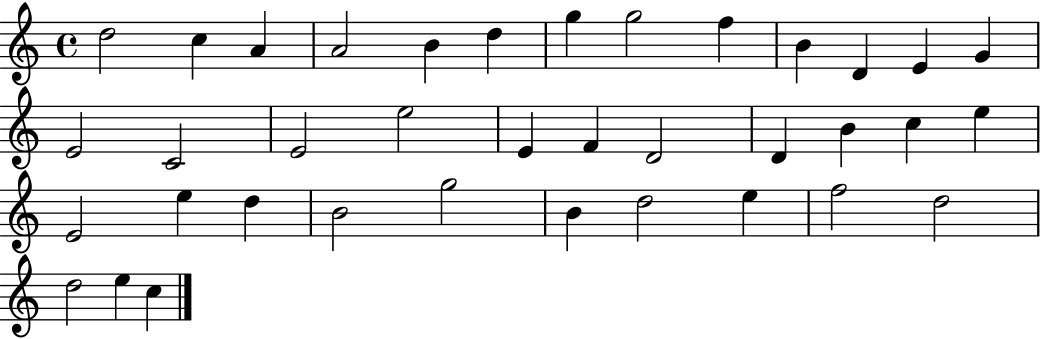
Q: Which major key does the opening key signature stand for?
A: C major